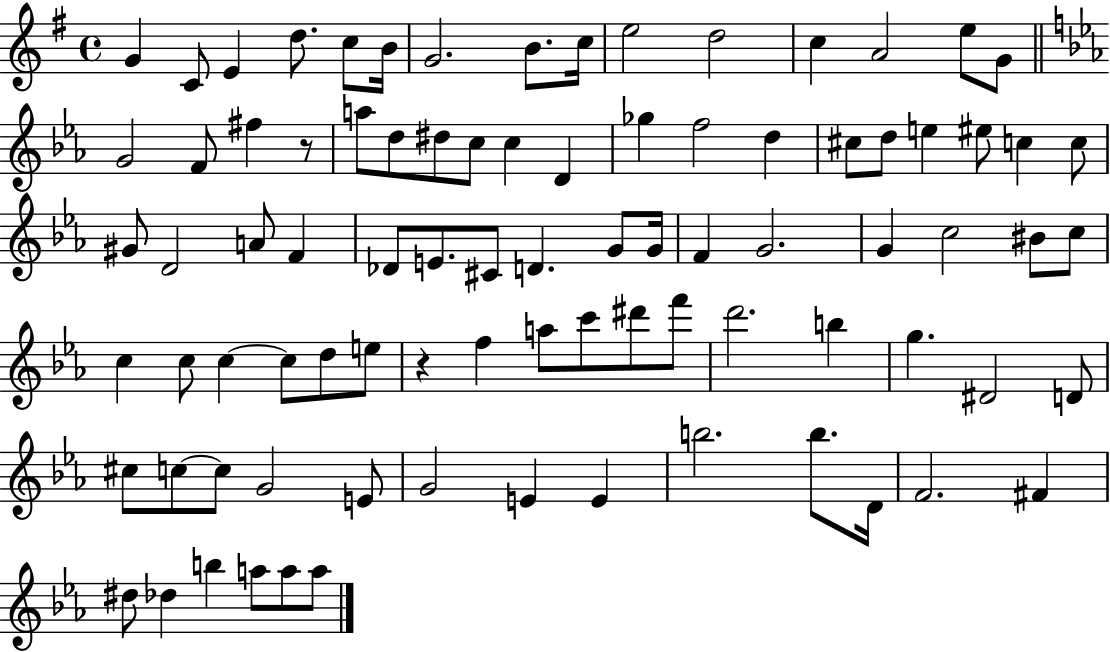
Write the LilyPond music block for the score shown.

{
  \clef treble
  \time 4/4
  \defaultTimeSignature
  \key g \major
  g'4 c'8 e'4 d''8. c''8 b'16 | g'2. b'8. c''16 | e''2 d''2 | c''4 a'2 e''8 g'8 | \break \bar "||" \break \key c \minor g'2 f'8 fis''4 r8 | a''8 d''8 dis''8 c''8 c''4 d'4 | ges''4 f''2 d''4 | cis''8 d''8 e''4 eis''8 c''4 c''8 | \break gis'8 d'2 a'8 f'4 | des'8 e'8. cis'8 d'4. g'8 g'16 | f'4 g'2. | g'4 c''2 bis'8 c''8 | \break c''4 c''8 c''4~ c''8 d''8 e''8 | r4 f''4 a''8 c'''8 dis'''8 f'''8 | d'''2. b''4 | g''4. dis'2 d'8 | \break cis''8 c''8~ c''8 g'2 e'8 | g'2 e'4 e'4 | b''2. b''8. d'16 | f'2. fis'4 | \break dis''8 des''4 b''4 a''8 a''8 a''8 | \bar "|."
}